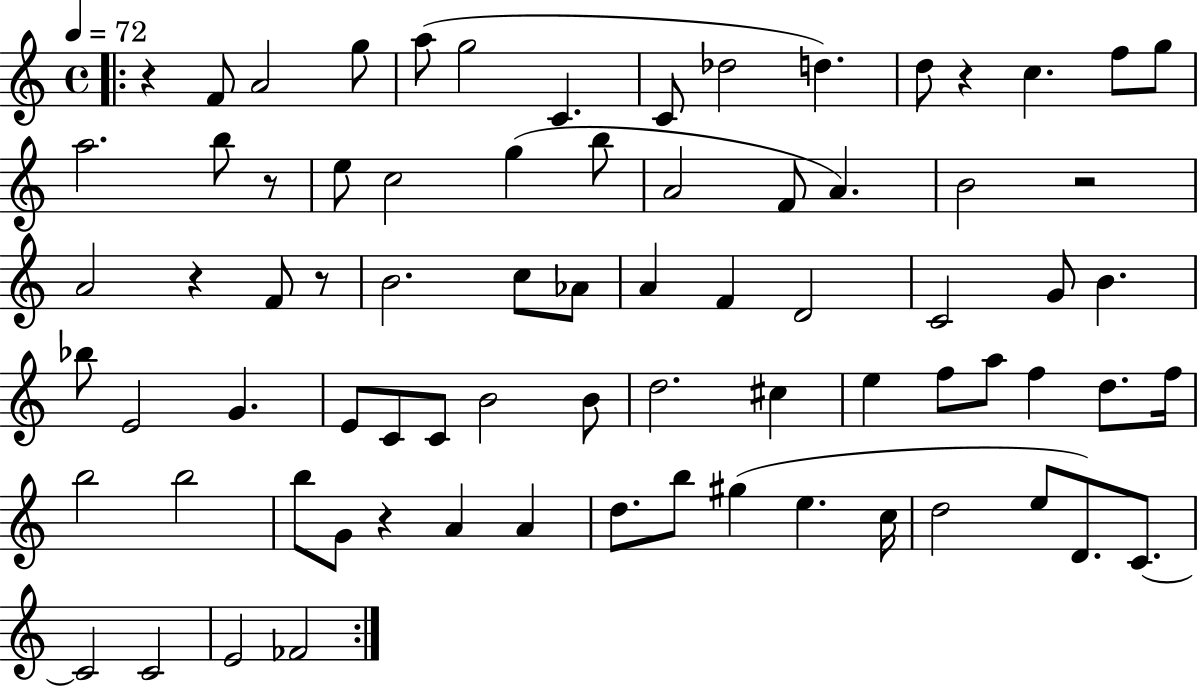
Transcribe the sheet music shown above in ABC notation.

X:1
T:
M:C
L:1/8
Q:1/4=72
K:C
|: z2 F A4 g | (a g4 C3 | C _d4 =d3) | d z2 c3 f g |
a6 b z | e c4 (g2 b | A4 F A3) | B4 z4 |
A4 z2 F z | B6 c _A | A2 F2 D4 | C4 G B3 |
_b E4 G3 | E C C B4 B | d6 ^c2 | e2 f a f2 d3/2 f/2 |
b4 b4 | b G z2 A2 A2 | d3/2 b (^g2 e3 c/2 | d4 e D3/2) C3/2- |
C4 C4 | E4 _F4 :|